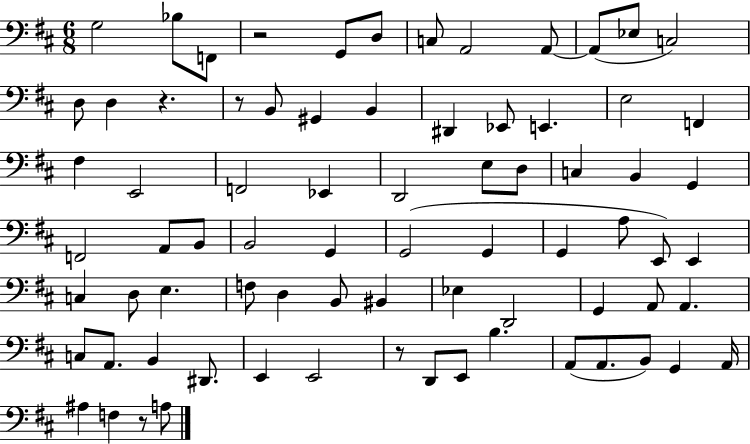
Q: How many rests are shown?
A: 5